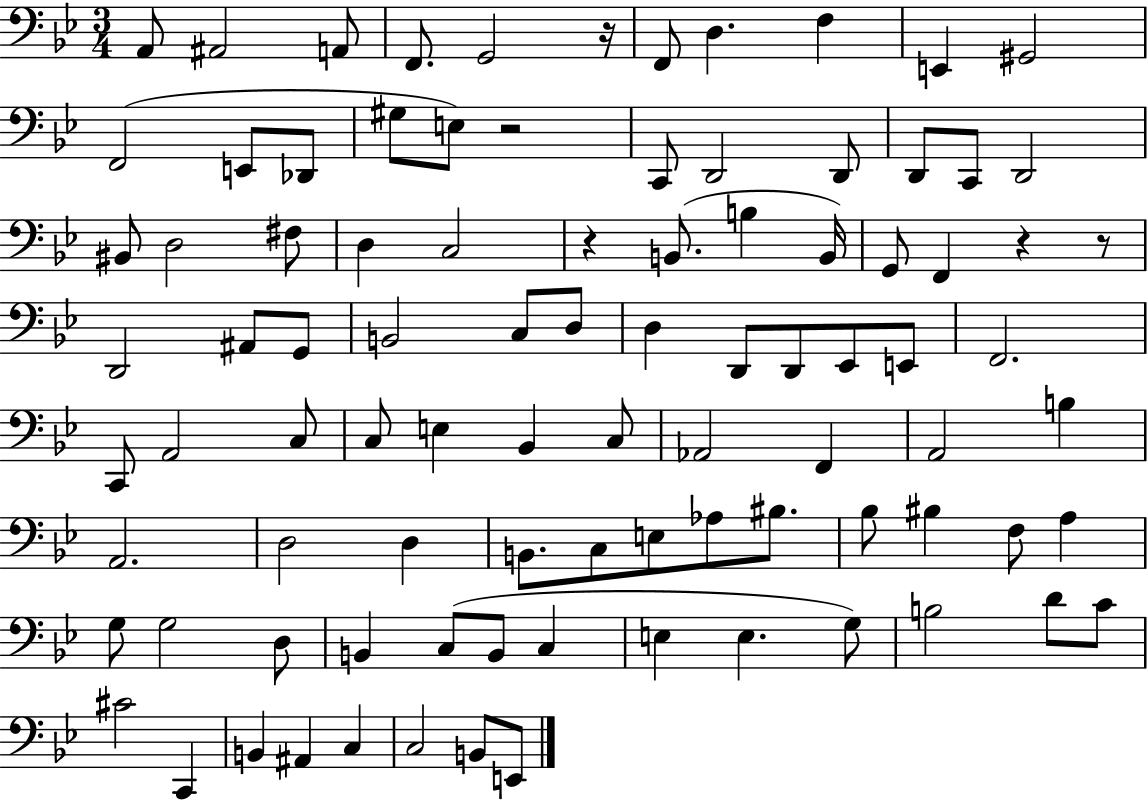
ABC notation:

X:1
T:
M:3/4
L:1/8
K:Bb clef=bass
A,, ^A,,4 =A,, | F,,3/2 G,,4 z/2 | F,, D,3 F,2 | =E,,2 ^G,,4 |
(F,,4 =E,, _D,, | ^G, =E,) z4 | C,, D,,4 D,, | D,, C,, D,,4 |
^B,, D,4 ^F, | D,2 C,4 | z2 (=B,,3/2 =B,2 =B,,/2) | G,, F,,2 z2 z |
D,,4 ^A,, G,, | =B,,4 C, D, | D,2 D,, D,, E,, =E,, | F,,6 |
C,, A,,4 C, | C, =E,2 B,,2 C, | _A,,4 F,,2 | A,,4 =B,2 |
A,,6 | D,4 D,2 | =B,,3/2 C, =E, _A, ^B,3/2 | B, ^B,2 F, A,2 |
G, G,4 D, | =B,,2 (C, =B,, C,2 | =E,2 =E,3 G,) | =B,4 D C |
^C4 =C,,2 | =B,,2 ^A,,2 C,2 | C,4 =B,, =E,, |]